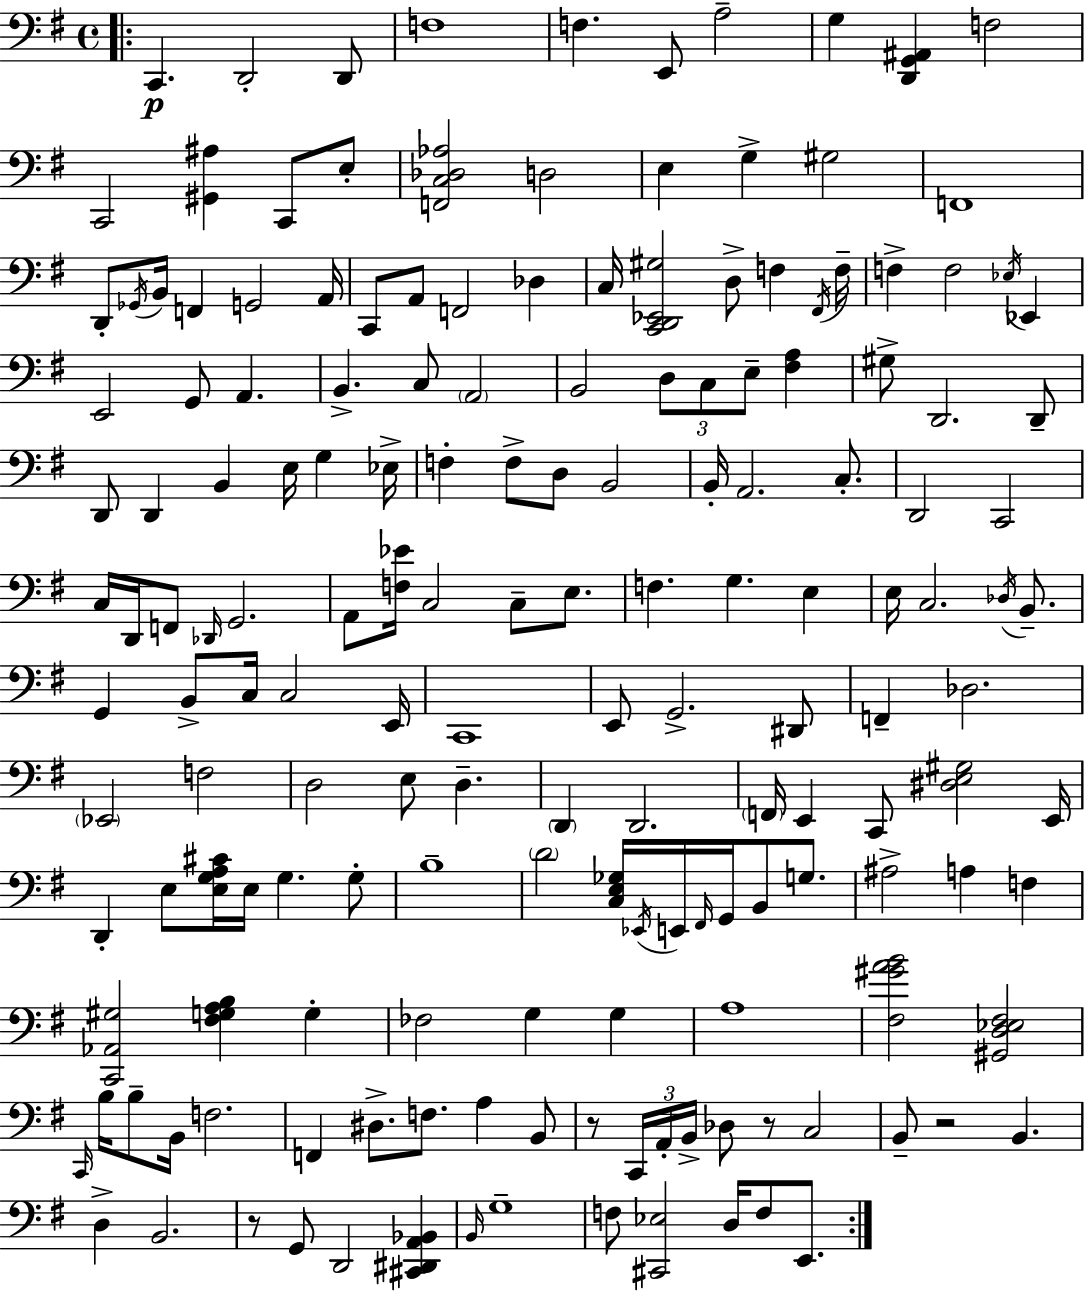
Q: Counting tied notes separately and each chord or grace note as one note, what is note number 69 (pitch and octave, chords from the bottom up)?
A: C2